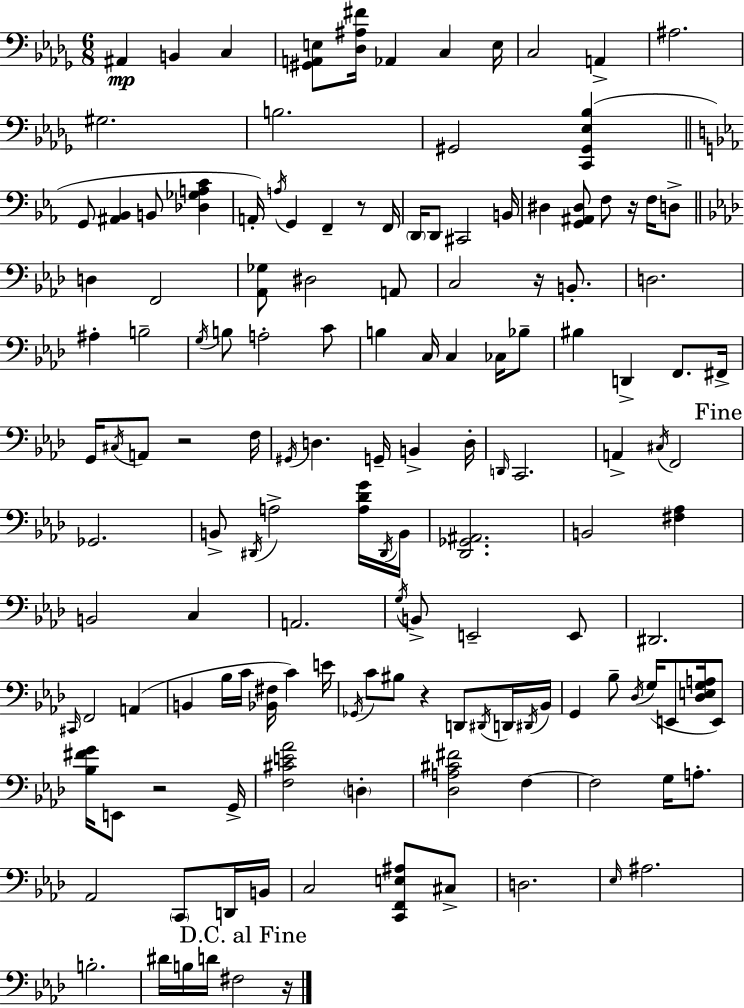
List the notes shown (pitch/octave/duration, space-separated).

A#2/q B2/q C3/q [G#2,A2,E3]/e [Db3,A#3,F#4]/s Ab2/q C3/q E3/s C3/h A2/q A#3/h. G#3/h. B3/h. G#2/h [C2,G#2,Eb3,Bb3]/q G2/e [A#2,Bb2]/q B2/e [Db3,Gb3,A3,C4]/q A2/s {A3/s} G2/q F2/q R/e F2/s D2/s D2/e C#2/h B2/s D#3/q [G2,A#2,D#3]/e F3/e R/s F3/s D3/e D3/q F2/h [Ab2,Gb3]/e D#3/h A2/e C3/h R/s B2/e. D3/h. A#3/q B3/h {G3/s} B3/e A3/h C4/e B3/q C3/s C3/q Cb3/s Bb3/e B#3/q D2/q F2/e. F#2/s G2/s {C#3/s} A2/e R/h F3/s {G#2/s} D3/q. G2/s B2/q D3/s {D2/s} C2/h. A2/q {C#3/s} F2/h Gb2/h. B2/e {D#2/s} A3/h [A3,Db4,G4]/s {D#2/s} B2/s [Db2,Gb2,A#2]/h. B2/h [F#3,Ab3]/q B2/h C3/q A2/h. {G3/s} B2/e E2/h E2/e D#2/h. {C#2/s} F2/h A2/q B2/q Bb3/s C4/s [Bb2,F#3]/s C4/q E4/s {Gb2/s} C4/e B#3/e R/q D2/e {D#2/s} D2/s {D#2/s} Bb2/s G2/q Bb3/e {Db3/s} G3/s E2/e [Db3,E3,G3,A3]/s E2/e [Bb3,F#4,G4]/s E2/e R/h G2/s [F3,C#4,E4,Ab4]/h D3/q [Db3,A3,C#4,F#4]/h F3/q F3/h G3/s A3/e. Ab2/h C2/e D2/s B2/s C3/h [C2,F2,E3,A#3]/e C#3/e D3/h. {Eb3/s} A#3/h. B3/h. D#4/s B3/s D4/s F#3/h R/s